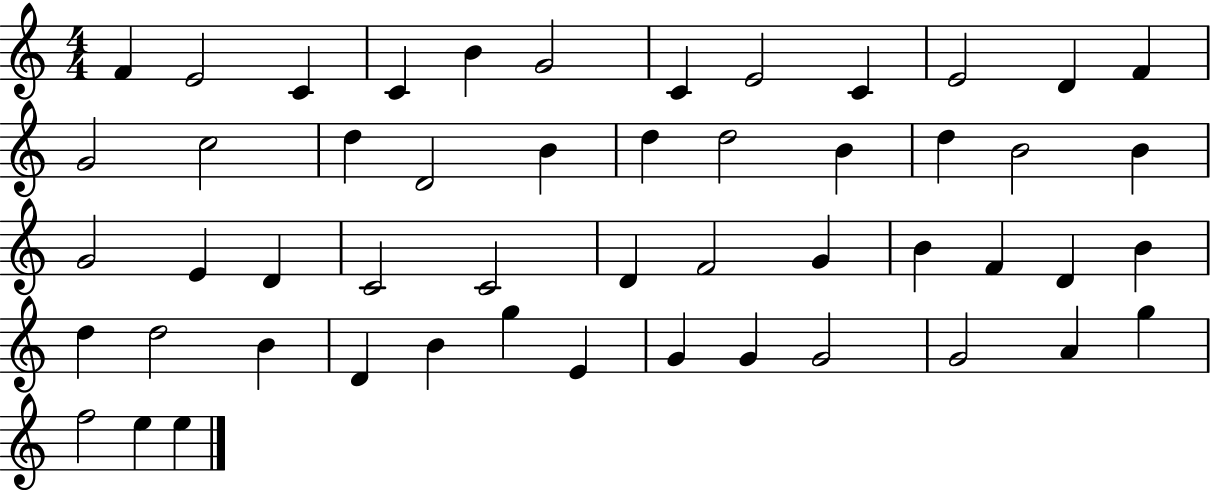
X:1
T:
M:4/4
L:1/8
K:C
F2 E4 C2 | C2 B2 G4 | C2 E4 C2 | E4 D2 F2 |
G4 c4 | d2 D4 B2 | d2 d4 B2 | d2 B4 B2 |
G4 E2 D2 | C4 C4 | D2 F4 G2 | B2 F2 D2 B2 |
d2 d4 B2 | D2 B2 g2 E2 | G2 G2 G4 | G4 A2 g2 |
f4 e2 e2 |]